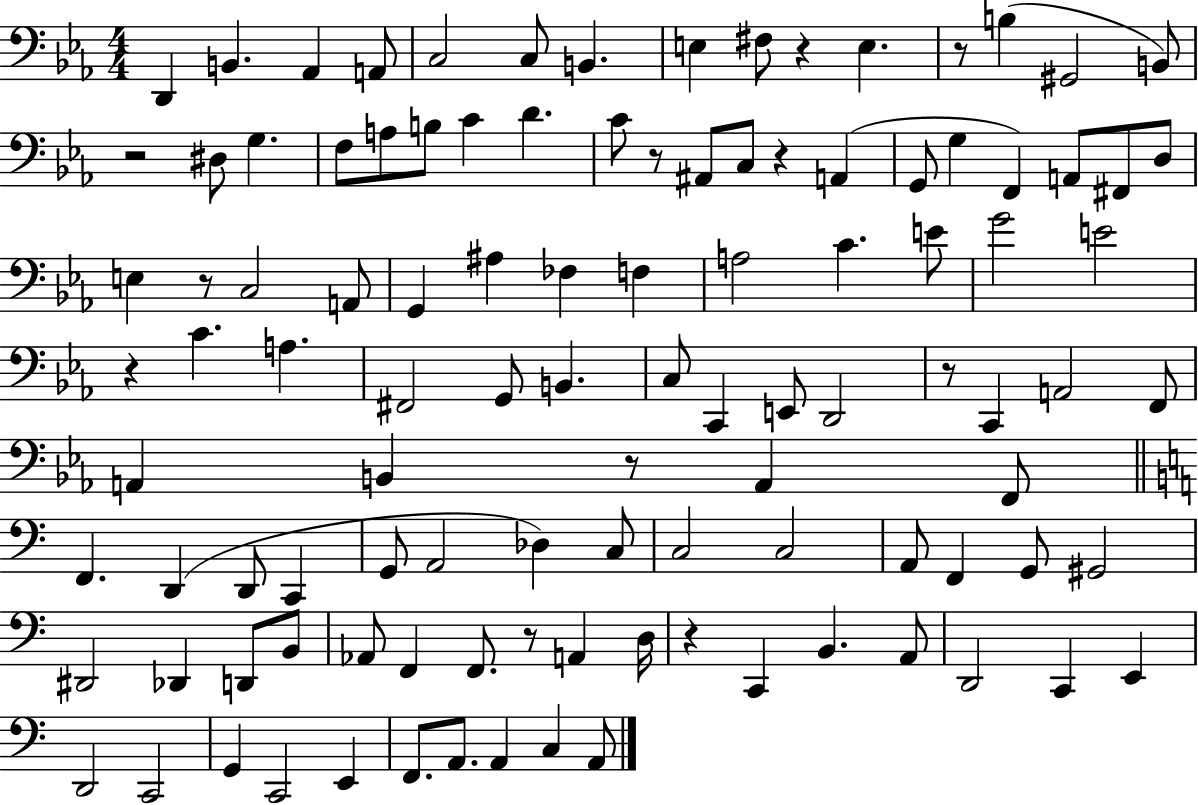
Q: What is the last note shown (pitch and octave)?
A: A2